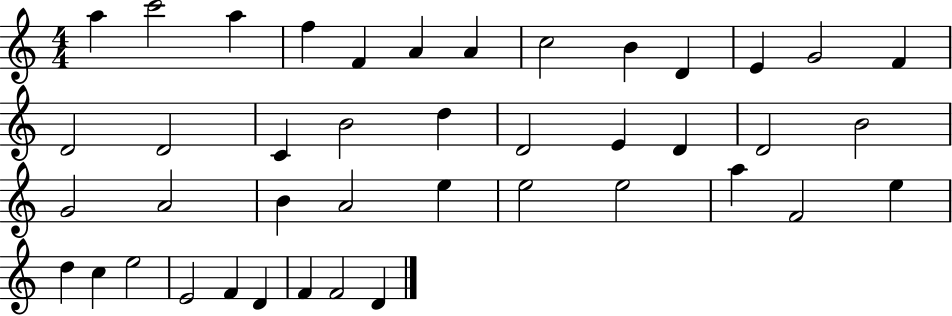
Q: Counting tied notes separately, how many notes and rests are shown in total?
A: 42